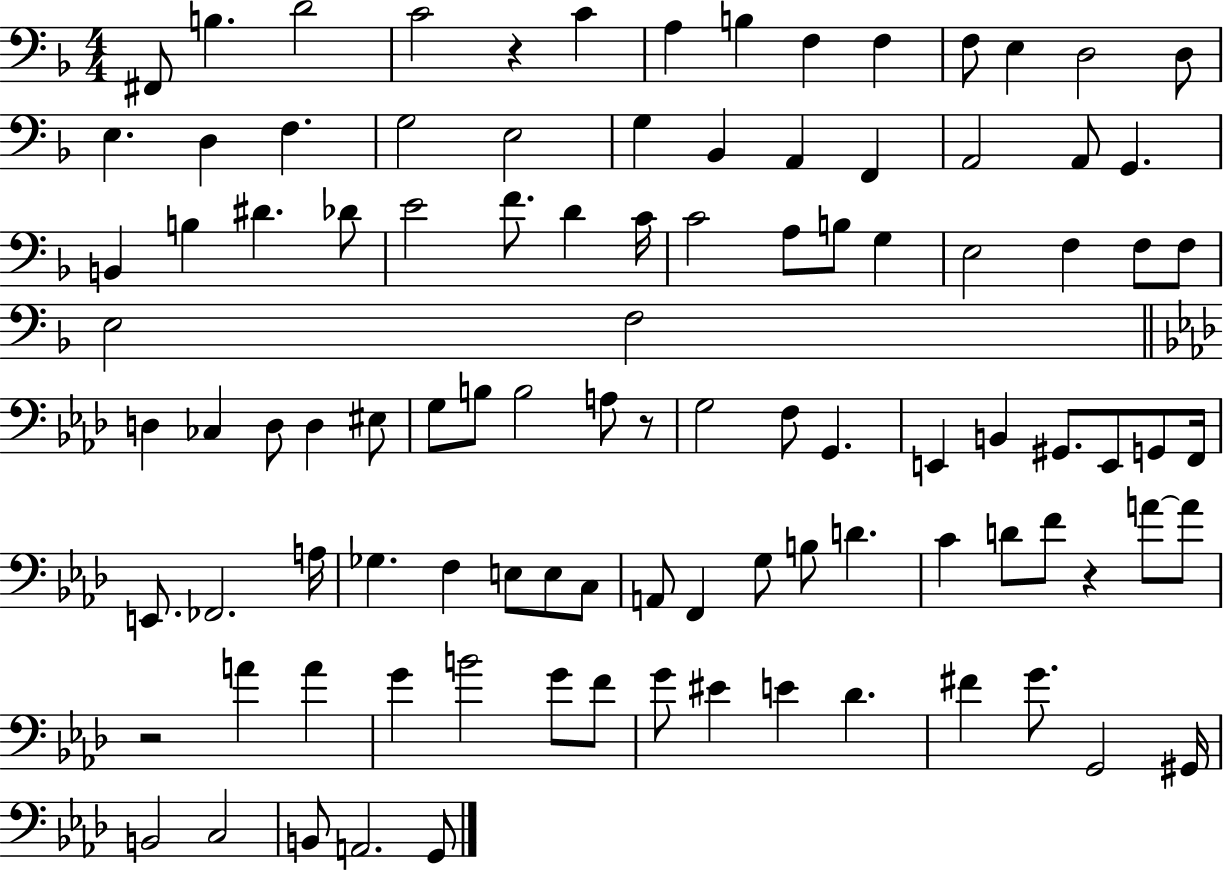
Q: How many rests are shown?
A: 4